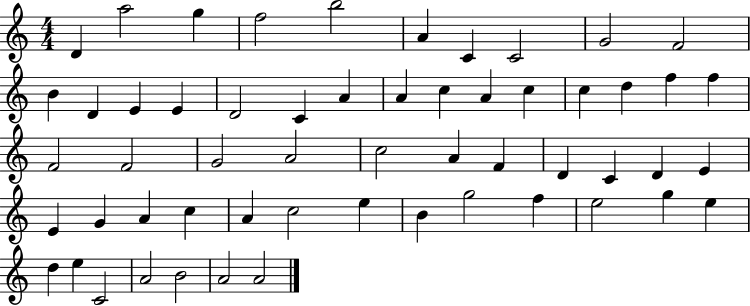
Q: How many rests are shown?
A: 0